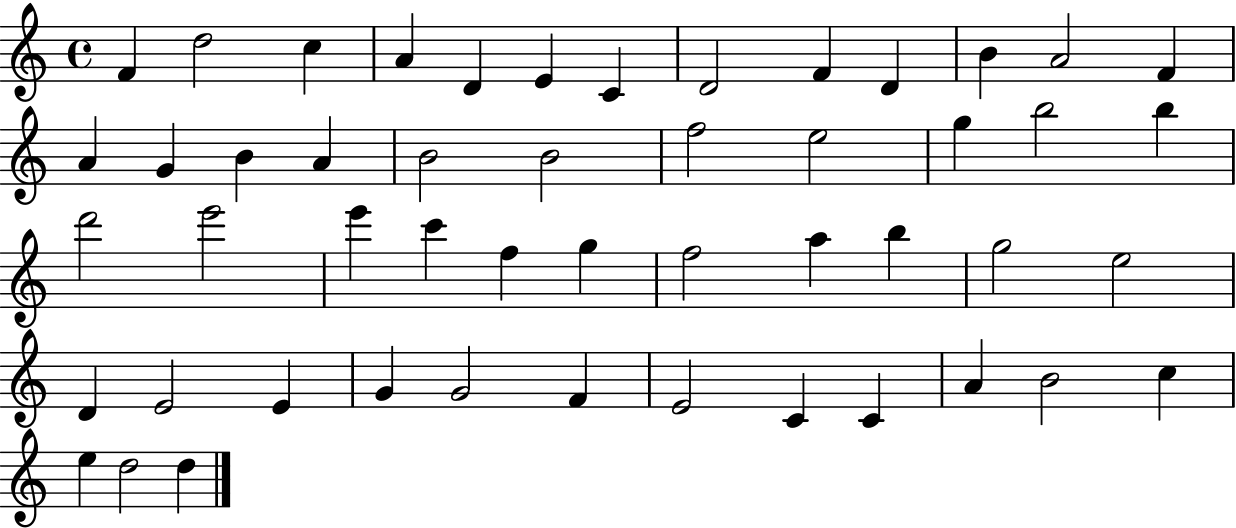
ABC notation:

X:1
T:
M:C
L:1/8
K:C
F2 d4 c2 | A2 D2 E2 C2 | D4 F2 D2 | B2 A4 F2 |
A2 G2 B2 A2 | B4 B4 | f4 e4 | g2 b4 b2 |
d'4 e'4 | e'2 c'2 f2 g2 | f4 a2 b2 | g4 e4 |
D2 E4 E2 | G2 G4 F2 | E4 C2 C2 | A2 B4 c2 |
e2 d4 d2 |]